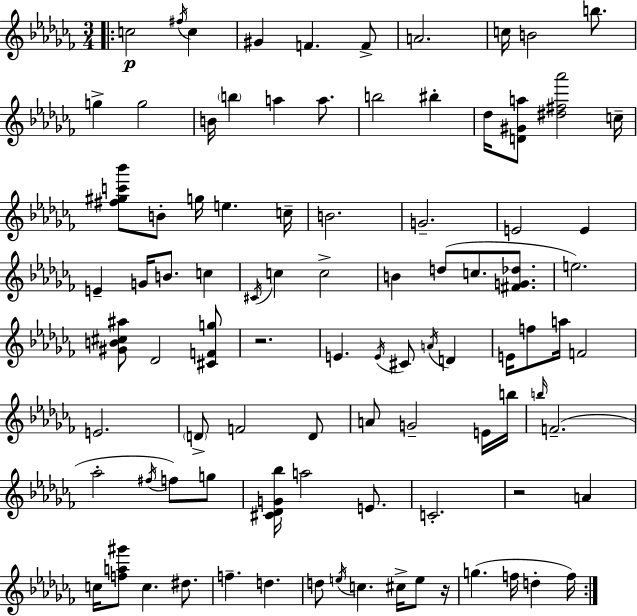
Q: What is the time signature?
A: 3/4